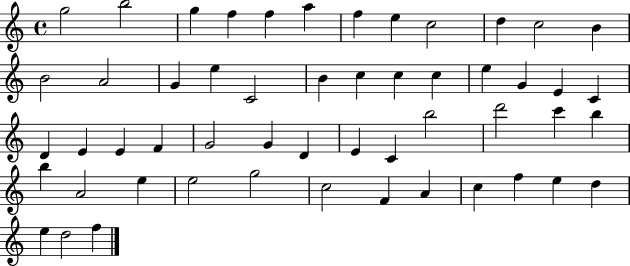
{
  \clef treble
  \time 4/4
  \defaultTimeSignature
  \key c \major
  g''2 b''2 | g''4 f''4 f''4 a''4 | f''4 e''4 c''2 | d''4 c''2 b'4 | \break b'2 a'2 | g'4 e''4 c'2 | b'4 c''4 c''4 c''4 | e''4 g'4 e'4 c'4 | \break d'4 e'4 e'4 f'4 | g'2 g'4 d'4 | e'4 c'4 b''2 | d'''2 c'''4 b''4 | \break b''4 a'2 e''4 | e''2 g''2 | c''2 f'4 a'4 | c''4 f''4 e''4 d''4 | \break e''4 d''2 f''4 | \bar "|."
}